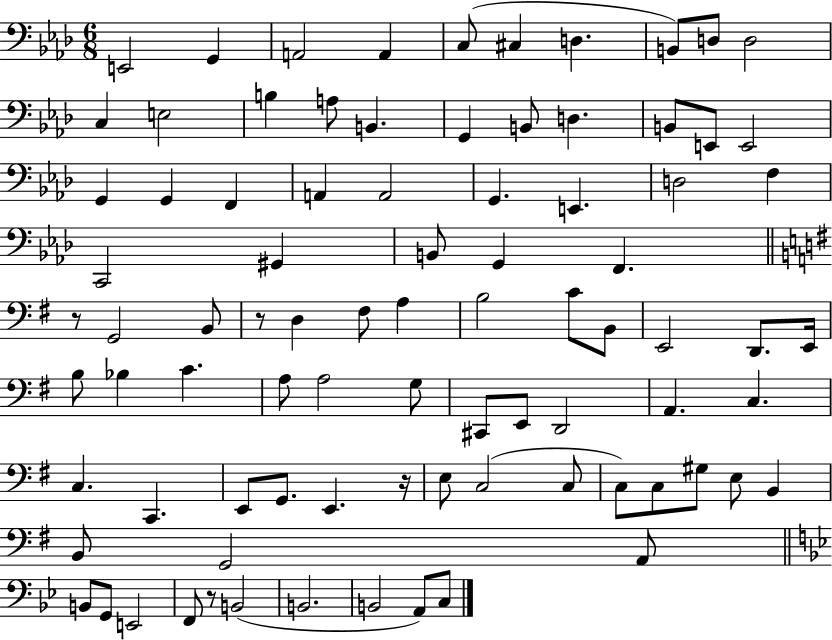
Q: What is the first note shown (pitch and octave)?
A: E2